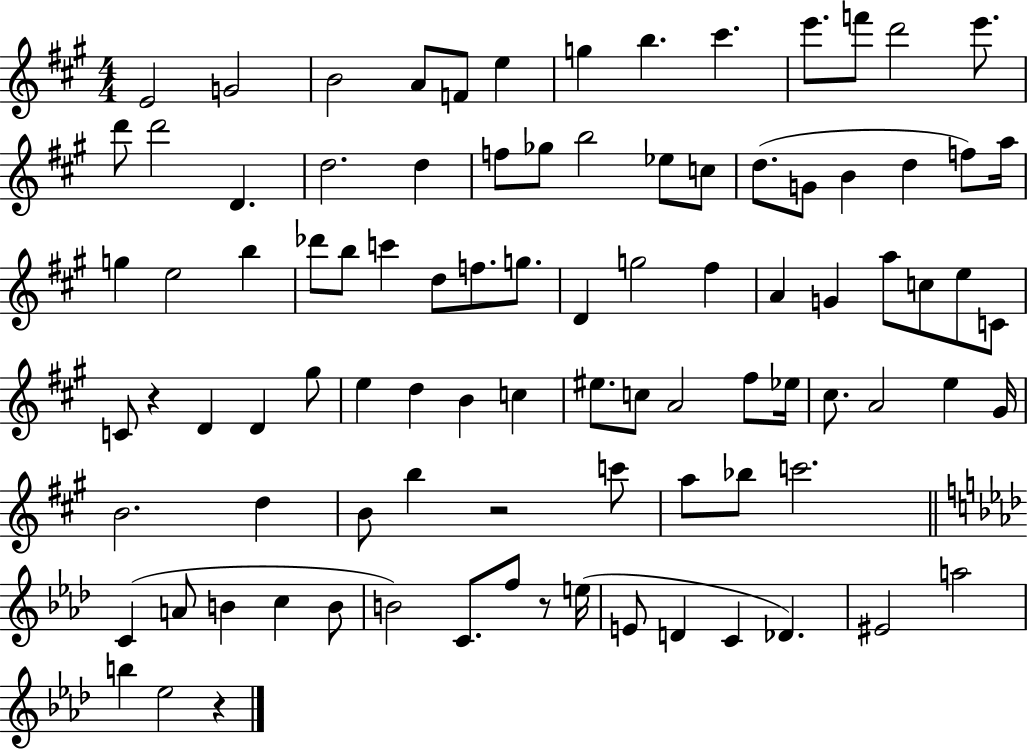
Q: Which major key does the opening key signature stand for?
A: A major